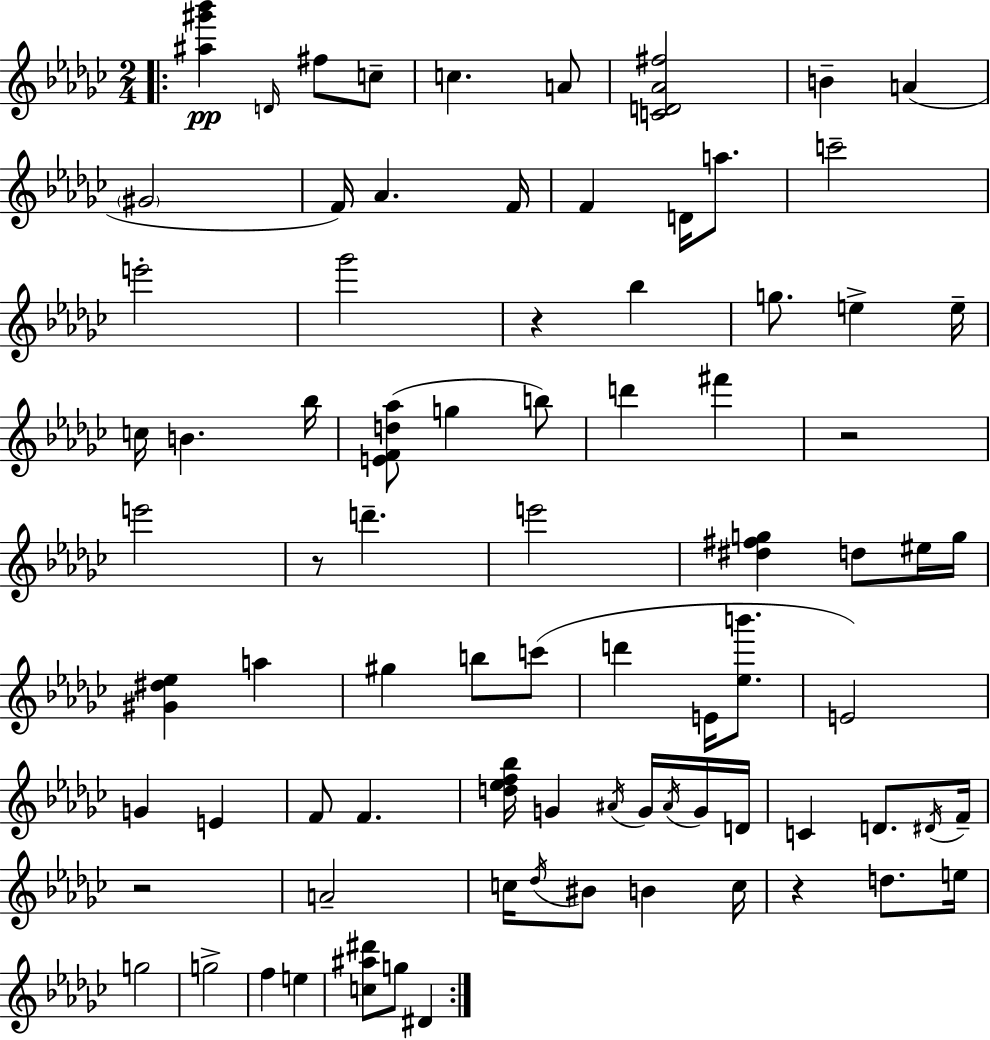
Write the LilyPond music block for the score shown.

{
  \clef treble
  \numericTimeSignature
  \time 2/4
  \key ees \minor
  \repeat volta 2 { \bar ".|:" <ais'' gis''' bes'''>4\pp \grace { d'16 } fis''8 c''8-- | c''4. a'8 | <c' d' aes' fis''>2 | b'4-- a'4( | \break \parenthesize gis'2 | f'16) aes'4. f'16 | f'4 d'16 a''8. | c'''2-- | \break e'''2-. | ges'''2 | r4 bes''4 | g''8. e''4-> e''16-- | \break c''16 b'4. bes''16 | <e' f' d'' aes''>8( g''4 b''8) | d'''4 fis'''4 | r2 | \break e'''2 | r8 d'''4.-- | e'''2 | <dis'' fis'' g''>4 d''8 eis''16 g''16 | \break <gis' dis'' ees''>4 a''4 | gis''4 b''8 c'''8( | d'''4 e'16 <ees'' b'''>8. | e'2) | \break g'4 e'4 | f'8 f'4. | <d'' ees'' f'' bes''>16 g'4 \acciaccatura { ais'16 } g'16 \acciaccatura { ais'16 } g'16 d'16 | c'4 d'8. \acciaccatura { dis'16 } f'16-- | \break r2 | a'2-- | c''16 \acciaccatura { des''16 } bis'8 b'4 c''16 | r4 d''8. e''16 | \break g''2 | g''2-> | f''4 e''4 | <c'' ais'' dis'''>8 g''8 dis'4 | \break }
}